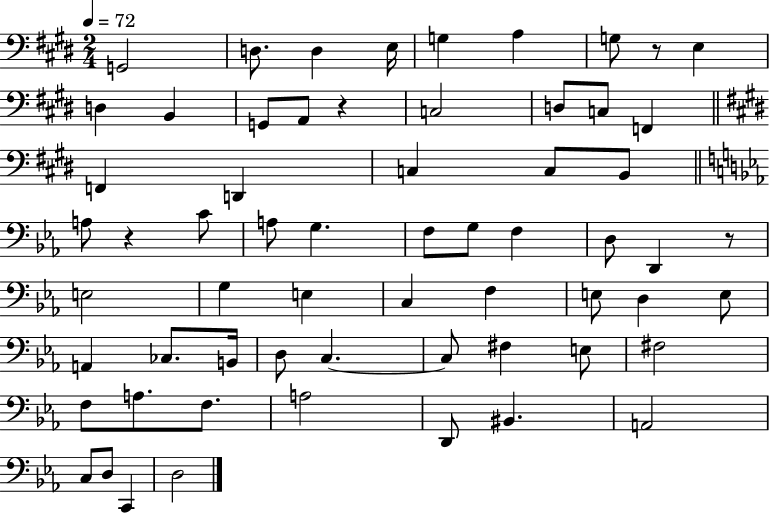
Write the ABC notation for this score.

X:1
T:
M:2/4
L:1/8
Q:1/4=72
K:E clef=bass
=G,,4 | =D,3/2 =D,2 E,/2 | =G,2 A,2 | =G, z E,2 |
=D,2 B,,2 | =G,, A,, z2 | =C,4 | =D, =C, =F,,2 ||
K:E clef=bass
=F,,2 =D,,2 | =C,2 =C, B,, ||
K:Cm clef=bass
=A, z2 C | =A, G,3 | F, G, F,2 | D, D,,2 z |
=E,4 | G,2 =E,2 | C,2 F,2 | =E, D,2 =E, |
=A,,2 _C,3/2 =B,,/2 | D, C,3- | C, ^F,2 =E, | ^F,4 |
F, =A,3/2 F,3/2 | =A,4 | D,, ^B,,3 | =A,,4 |
C, D, C,,2 | D,4 |]